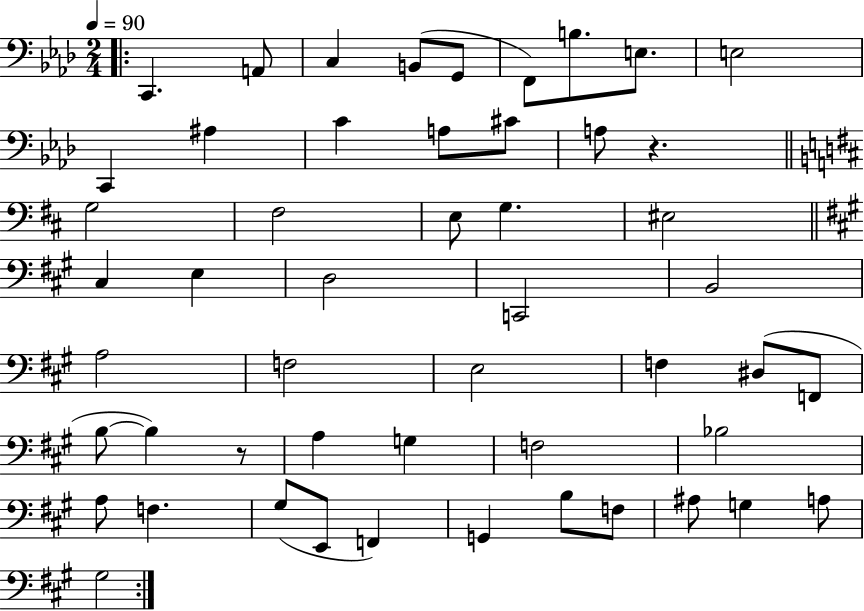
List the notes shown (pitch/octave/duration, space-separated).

C2/q. A2/e C3/q B2/e G2/e F2/e B3/e. E3/e. E3/h C2/q A#3/q C4/q A3/e C#4/e A3/e R/q. G3/h F#3/h E3/e G3/q. E#3/h C#3/q E3/q D3/h C2/h B2/h A3/h F3/h E3/h F3/q D#3/e F2/e B3/e B3/q R/e A3/q G3/q F3/h Bb3/h A3/e F3/q. G#3/e E2/e F2/q G2/q B3/e F3/e A#3/e G3/q A3/e G#3/h